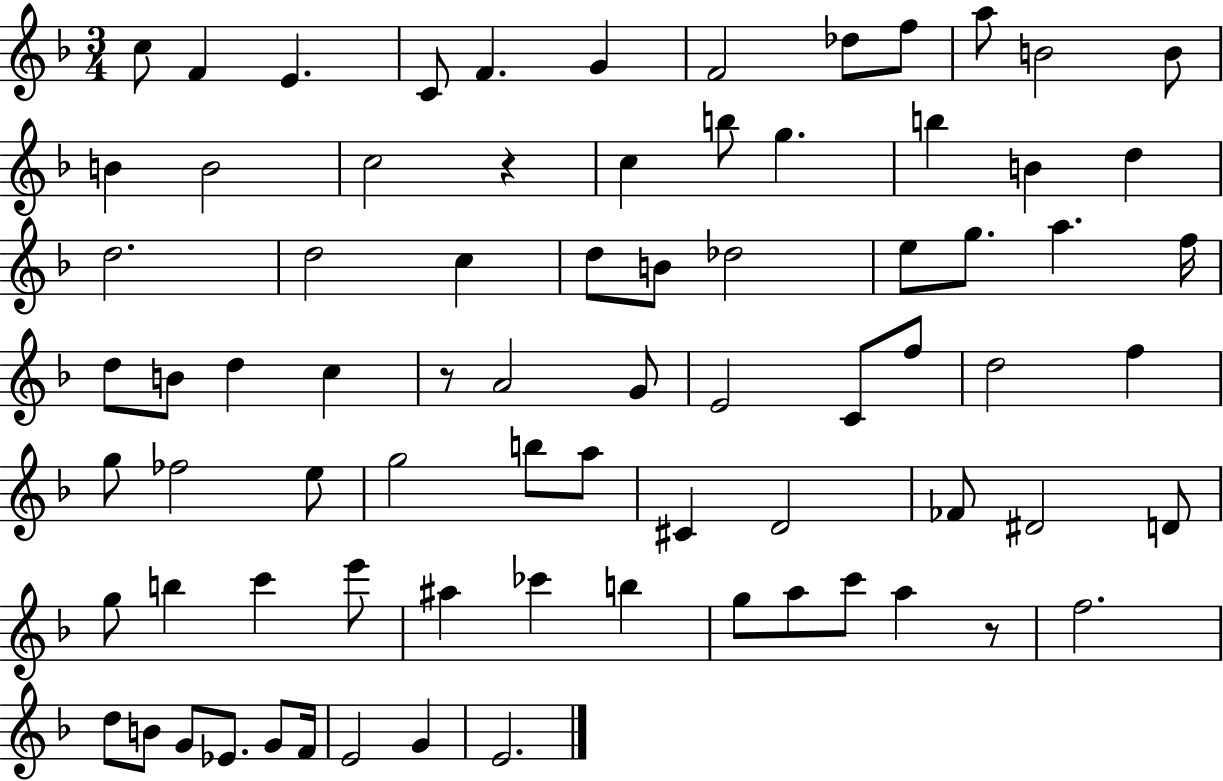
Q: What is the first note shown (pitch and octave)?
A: C5